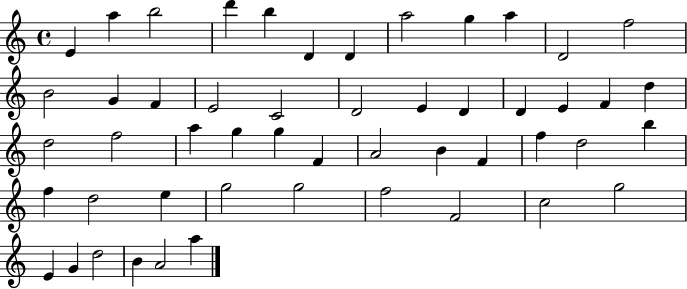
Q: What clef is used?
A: treble